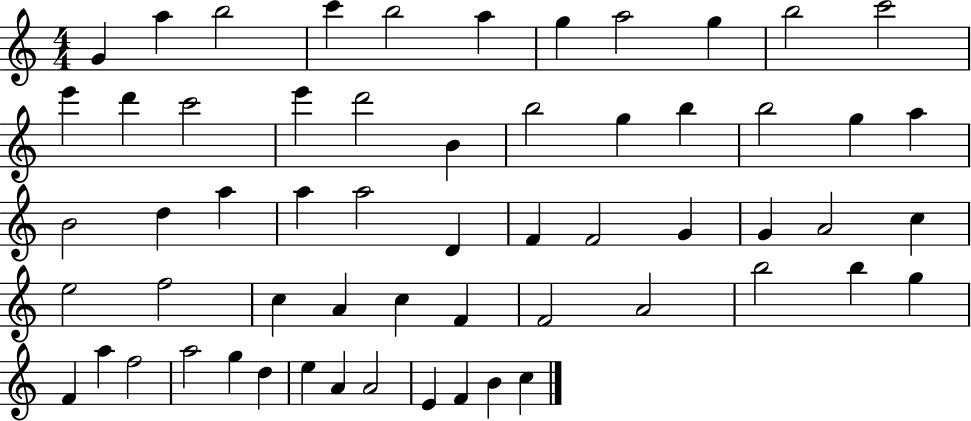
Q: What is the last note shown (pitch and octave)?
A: C5